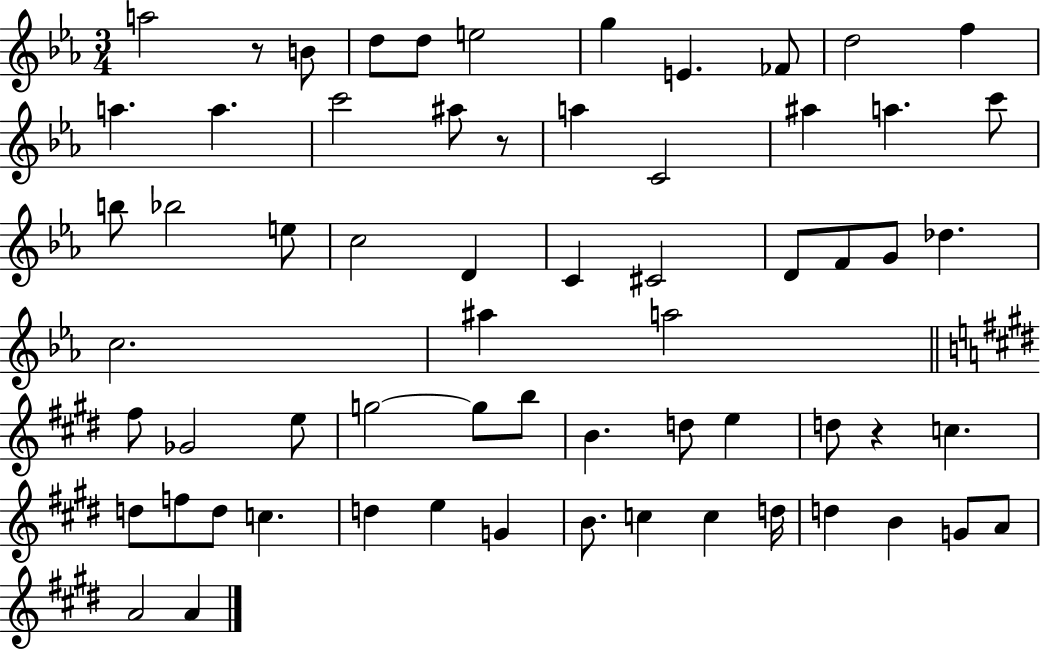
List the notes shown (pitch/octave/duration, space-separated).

A5/h R/e B4/e D5/e D5/e E5/h G5/q E4/q. Fb4/e D5/h F5/q A5/q. A5/q. C6/h A#5/e R/e A5/q C4/h A#5/q A5/q. C6/e B5/e Bb5/h E5/e C5/h D4/q C4/q C#4/h D4/e F4/e G4/e Db5/q. C5/h. A#5/q A5/h F#5/e Gb4/h E5/e G5/h G5/e B5/e B4/q. D5/e E5/q D5/e R/q C5/q. D5/e F5/e D5/e C5/q. D5/q E5/q G4/q B4/e. C5/q C5/q D5/s D5/q B4/q G4/e A4/e A4/h A4/q